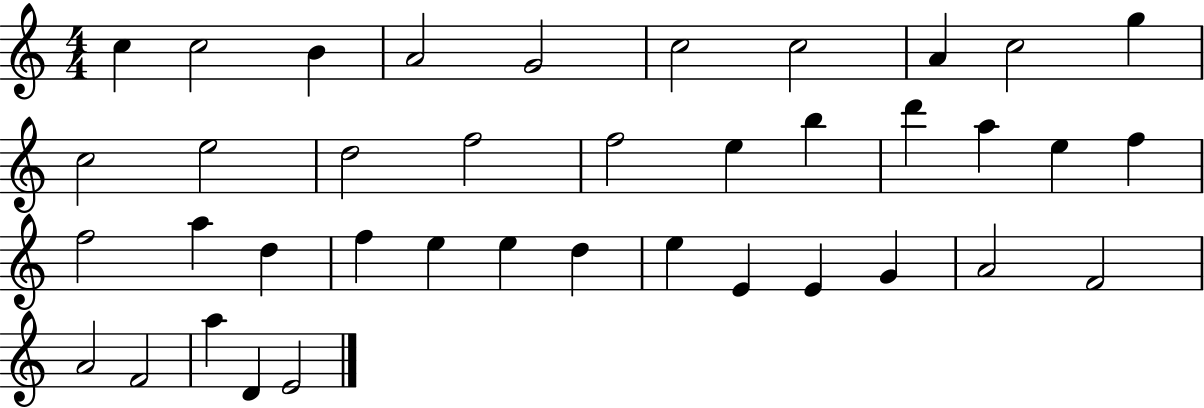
C5/q C5/h B4/q A4/h G4/h C5/h C5/h A4/q C5/h G5/q C5/h E5/h D5/h F5/h F5/h E5/q B5/q D6/q A5/q E5/q F5/q F5/h A5/q D5/q F5/q E5/q E5/q D5/q E5/q E4/q E4/q G4/q A4/h F4/h A4/h F4/h A5/q D4/q E4/h